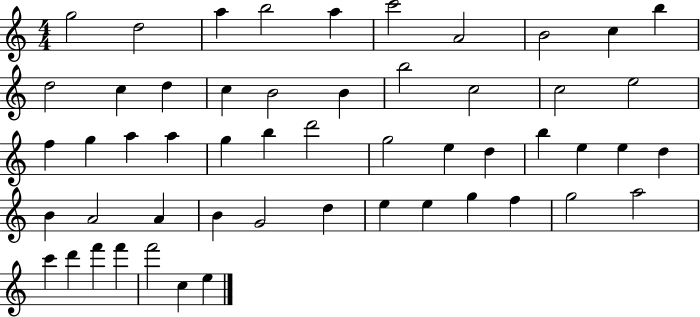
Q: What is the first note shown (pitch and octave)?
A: G5